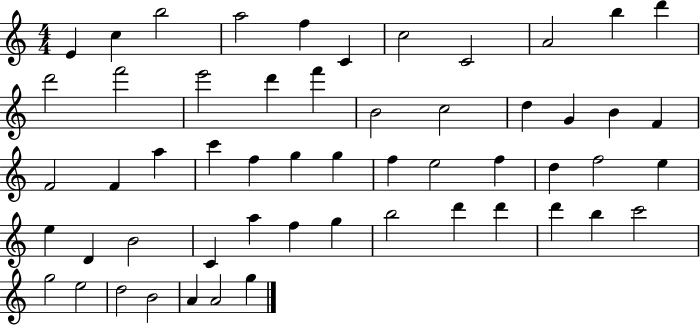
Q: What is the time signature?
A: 4/4